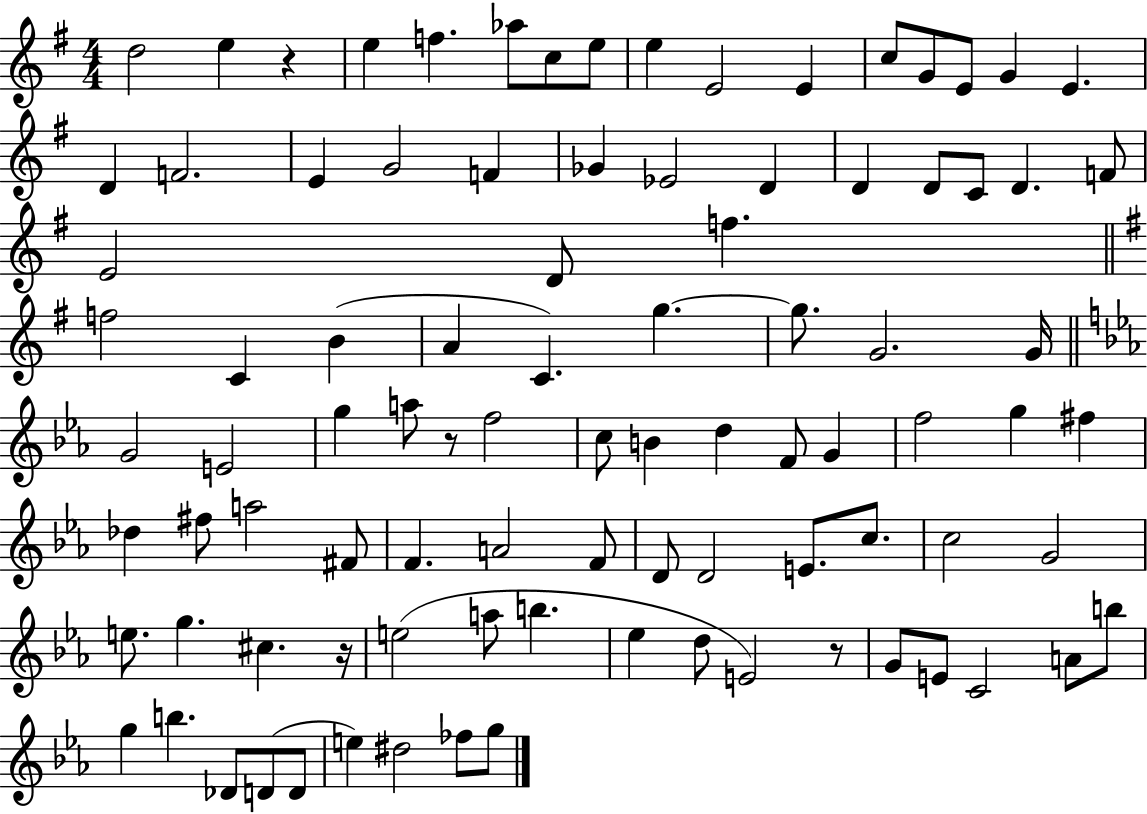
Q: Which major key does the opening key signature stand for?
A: G major